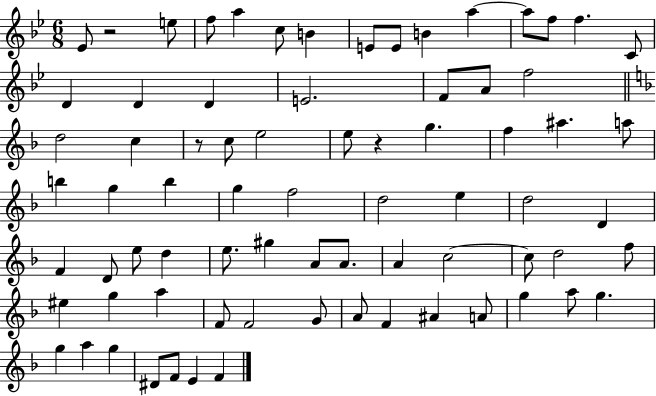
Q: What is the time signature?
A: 6/8